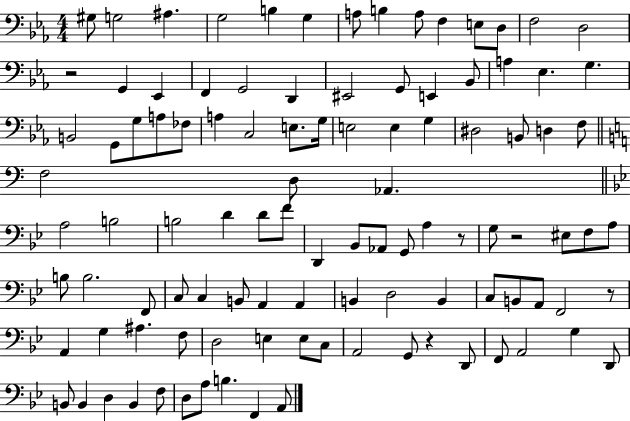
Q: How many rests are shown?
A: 5